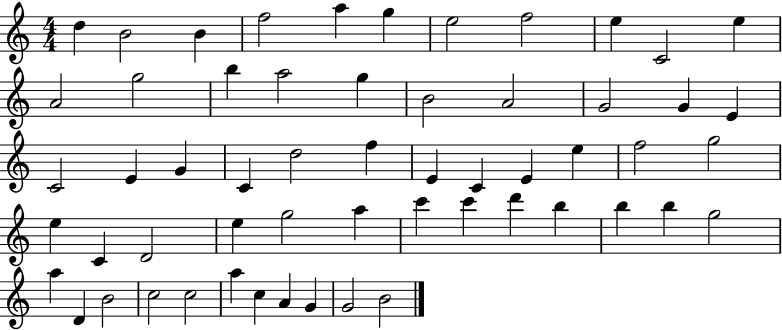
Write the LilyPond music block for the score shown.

{
  \clef treble
  \numericTimeSignature
  \time 4/4
  \key c \major
  d''4 b'2 b'4 | f''2 a''4 g''4 | e''2 f''2 | e''4 c'2 e''4 | \break a'2 g''2 | b''4 a''2 g''4 | b'2 a'2 | g'2 g'4 e'4 | \break c'2 e'4 g'4 | c'4 d''2 f''4 | e'4 c'4 e'4 e''4 | f''2 g''2 | \break e''4 c'4 d'2 | e''4 g''2 a''4 | c'''4 c'''4 d'''4 b''4 | b''4 b''4 g''2 | \break a''4 d'4 b'2 | c''2 c''2 | a''4 c''4 a'4 g'4 | g'2 b'2 | \break \bar "|."
}